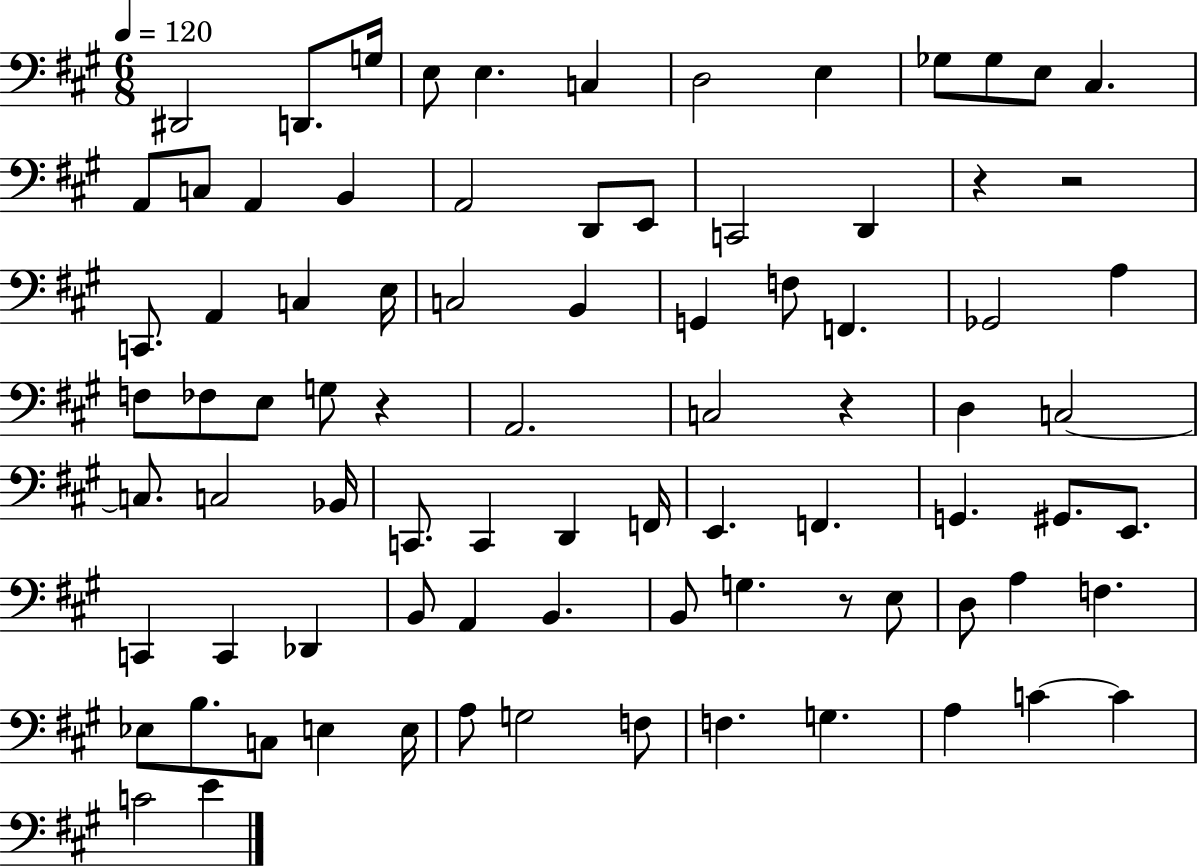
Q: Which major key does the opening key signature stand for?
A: A major